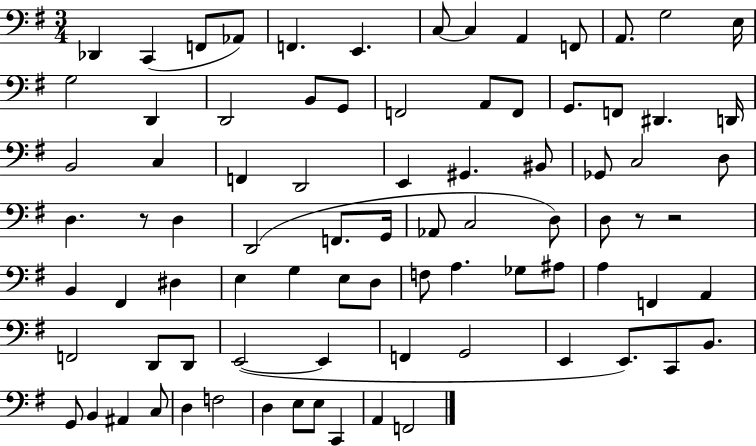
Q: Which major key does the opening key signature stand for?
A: G major